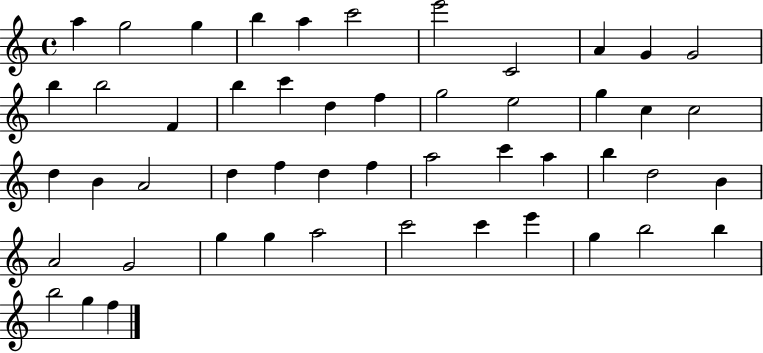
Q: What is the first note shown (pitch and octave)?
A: A5